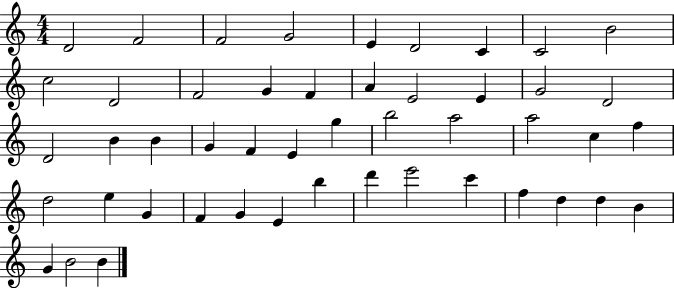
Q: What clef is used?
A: treble